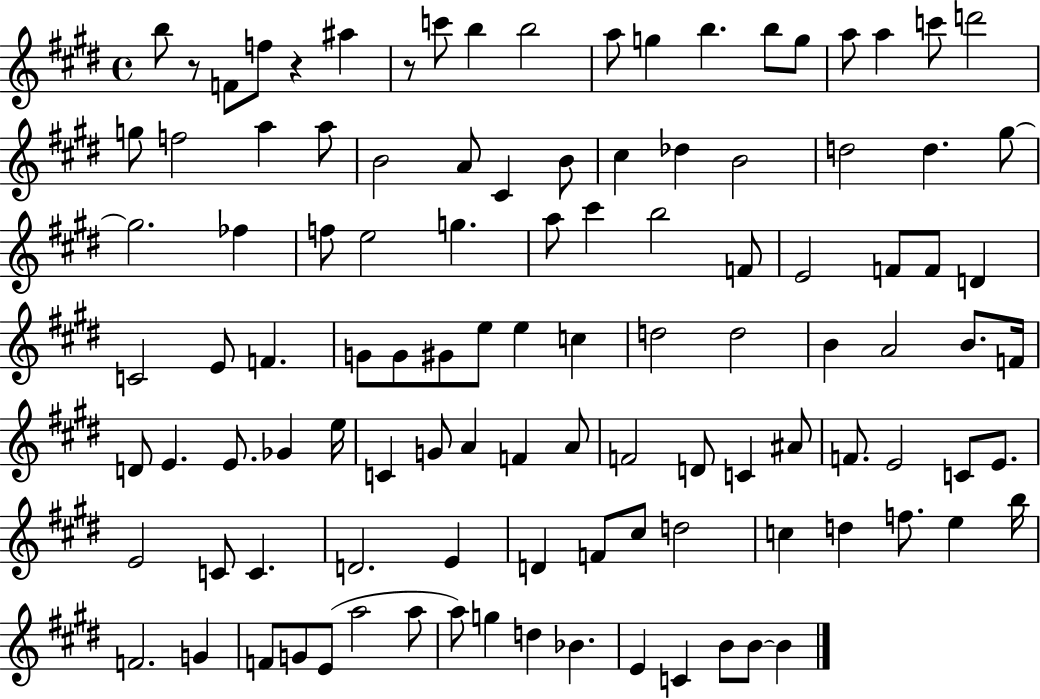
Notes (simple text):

B5/e R/e F4/e F5/e R/q A#5/q R/e C6/e B5/q B5/h A5/e G5/q B5/q. B5/e G5/e A5/e A5/q C6/e D6/h G5/e F5/h A5/q A5/e B4/h A4/e C#4/q B4/e C#5/q Db5/q B4/h D5/h D5/q. G#5/e G#5/h. Fb5/q F5/e E5/h G5/q. A5/e C#6/q B5/h F4/e E4/h F4/e F4/e D4/q C4/h E4/e F4/q. G4/e G4/e G#4/e E5/e E5/q C5/q D5/h D5/h B4/q A4/h B4/e. F4/s D4/e E4/q. E4/e. Gb4/q E5/s C4/q G4/e A4/q F4/q A4/e F4/h D4/e C4/q A#4/e F4/e. E4/h C4/e E4/e. E4/h C4/e C4/q. D4/h. E4/q D4/q F4/e C#5/e D5/h C5/q D5/q F5/e. E5/q B5/s F4/h. G4/q F4/e G4/e E4/e A5/h A5/e A5/e G5/q D5/q Bb4/q. E4/q C4/q B4/e B4/e B4/q